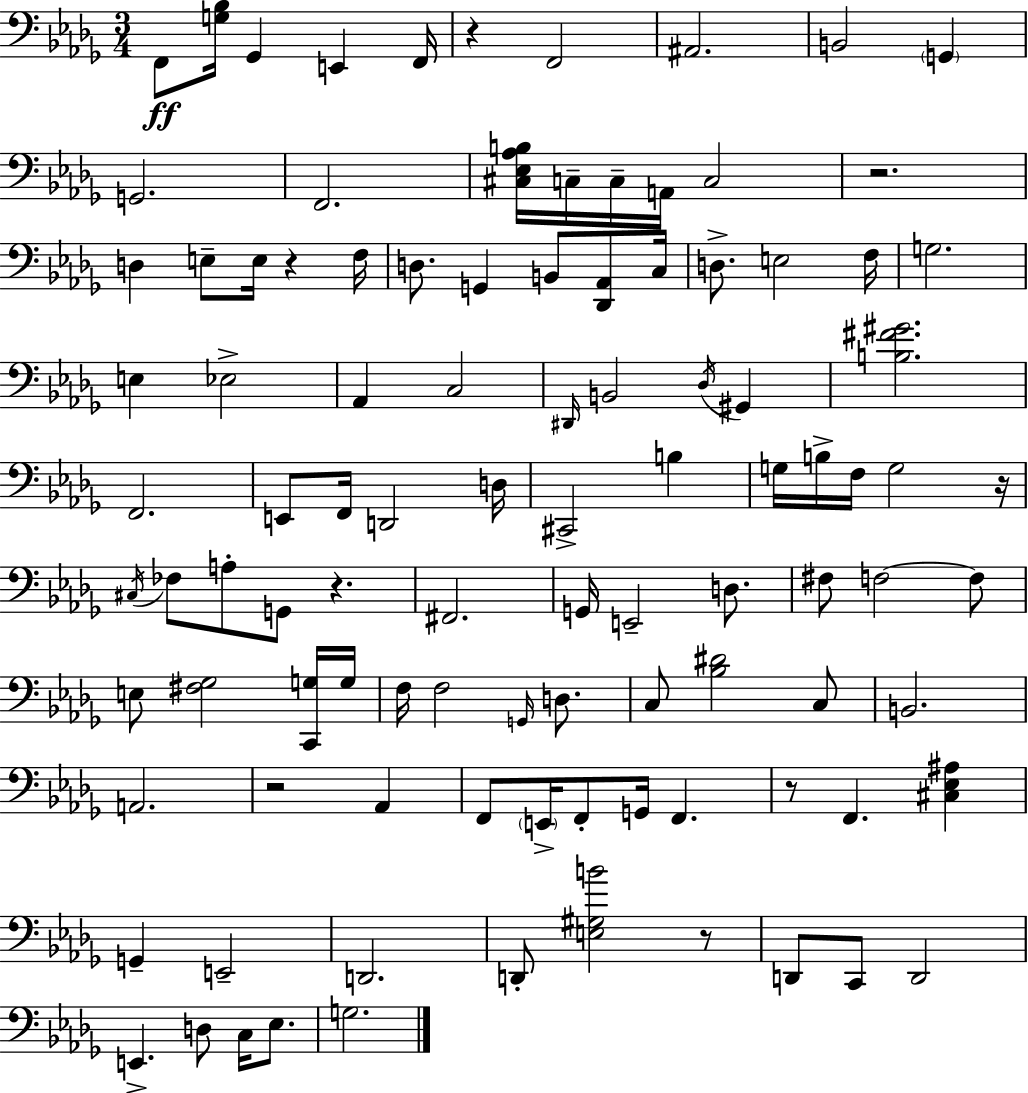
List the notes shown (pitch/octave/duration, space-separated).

F2/e [G3,Bb3]/s Gb2/q E2/q F2/s R/q F2/h A#2/h. B2/h G2/q G2/h. F2/h. [C#3,Eb3,Ab3,B3]/s C3/s C3/s A2/s C3/h R/h. D3/q E3/e E3/s R/q F3/s D3/e. G2/q B2/e [Db2,Ab2]/e C3/s D3/e. E3/h F3/s G3/h. E3/q Eb3/h Ab2/q C3/h {D#2/s} B2/h {Db3/s} G#2/q [B3,F#4,G#4]/h. F2/h. E2/e F2/s D2/h D3/s C#2/h B3/q G3/s B3/s F3/s G3/h R/s {C#3/s} Fb3/e A3/e G2/e R/q. F#2/h. G2/s E2/h D3/e. F#3/e F3/h F3/e E3/e [F#3,Gb3]/h [C2,G3]/s G3/s F3/s F3/h {G2/s} D3/e. C3/e [Bb3,D#4]/h C3/e B2/h. A2/h. R/h Ab2/q F2/e E2/s F2/e G2/s F2/q. R/e F2/q. [C#3,Eb3,A#3]/q G2/q E2/h D2/h. D2/e [E3,G#3,B4]/h R/e D2/e C2/e D2/h E2/q. D3/e C3/s Eb3/e. G3/h.